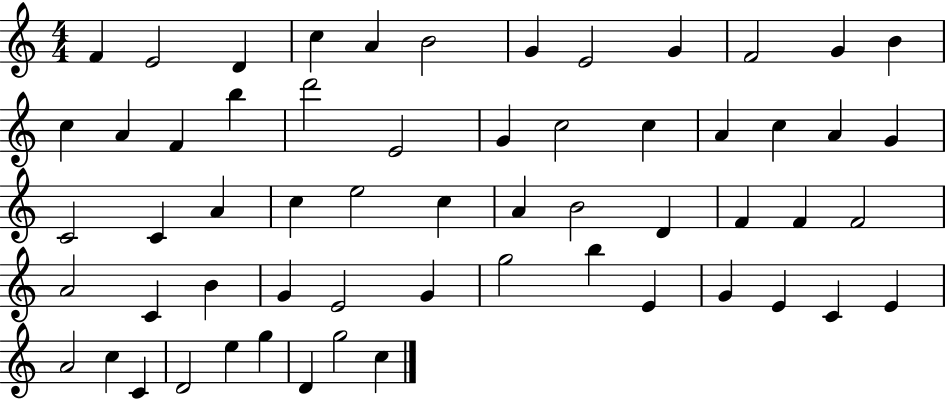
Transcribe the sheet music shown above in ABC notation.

X:1
T:
M:4/4
L:1/8
K:C
F2 E4 D2 | c2 A2 B4 | G2 E4 G2 | F4 G2 B2 |
c2 A2 F2 b2 | d'4 E4 | G2 c4 c2 | A2 c2 A2 G2 |
C4 C2 A2 | c2 e4 c2 | A2 B4 D2 | F2 F2 F4 |
A4 C2 B2 | G2 E4 G2 | g4 b2 E2 | G2 E2 C2 E2 |
A4 c2 C2 | D4 e2 g2 | D2 g4 c2 |]